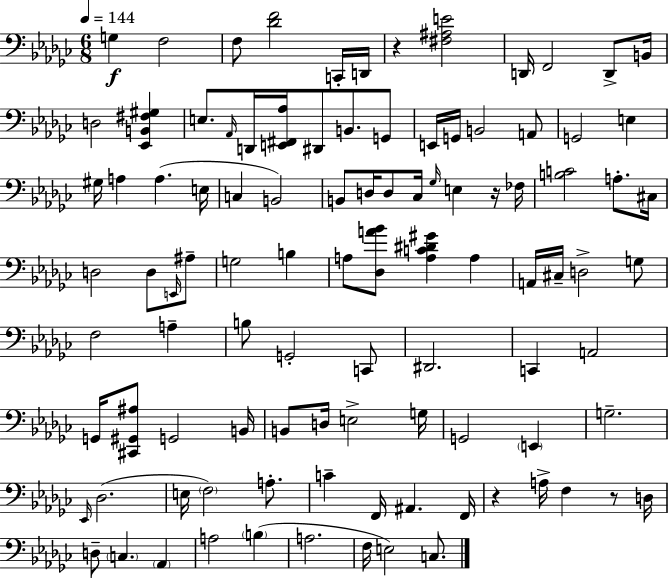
G3/q F3/h F3/e [Db4,F4]/h C2/s D2/s R/q [F#3,A#3,E4]/h D2/s F2/h D2/e B2/s D3/h [Eb2,B2,F#3,G#3]/q E3/e. {Ab2/s} D2/s [E2,F#2,Ab3]/s D#2/e B2/e. G2/e E2/s G2/s B2/h A2/e G2/h E3/q G#3/s A3/q A3/q. E3/s C3/q B2/h B2/e D3/s D3/e Cb3/s {Gb3/s} E3/q R/s Fb3/s [B3,C4]/h A3/e. C#3/s D3/h D3/e {E2/s} A#3/e G3/h B3/q A3/e [Db3,A4,Bb4]/e [A3,C4,D#4,G#4]/q A3/q A2/s C#3/s D3/h G3/e F3/h A3/q B3/e G2/h C2/e D#2/h. C2/q A2/h G2/s [C#2,G#2,A#3]/e G2/h B2/s B2/e D3/s E3/h G3/s G2/h E2/q G3/h. {Eb2/s} Db3/h. E3/s F3/h A3/e. C4/q F2/s A#2/q. F2/s R/q A3/s F3/q R/e D3/s D3/e C3/q. Ab2/q A3/h B3/q A3/h. F3/s E3/h C3/e.